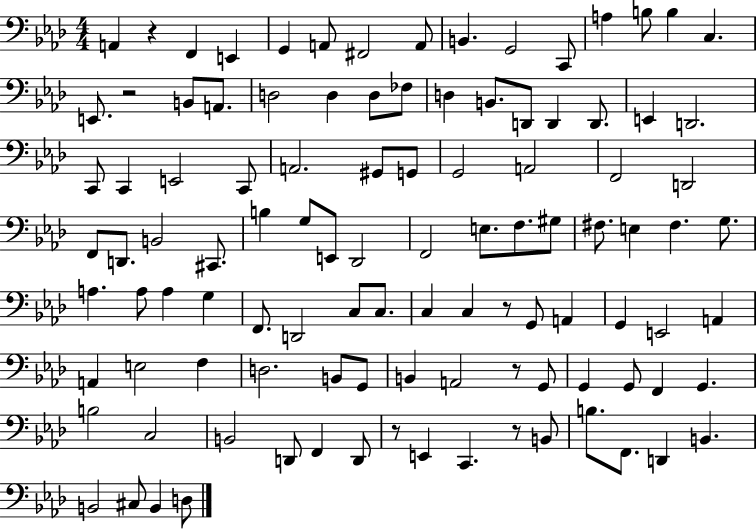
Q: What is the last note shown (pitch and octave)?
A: D3